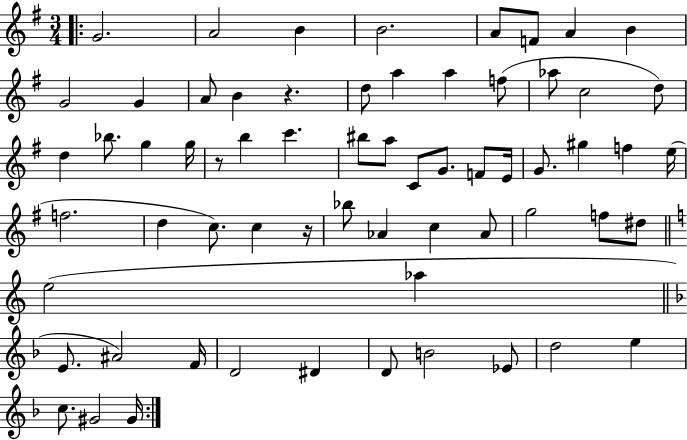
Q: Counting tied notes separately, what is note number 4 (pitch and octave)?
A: B4